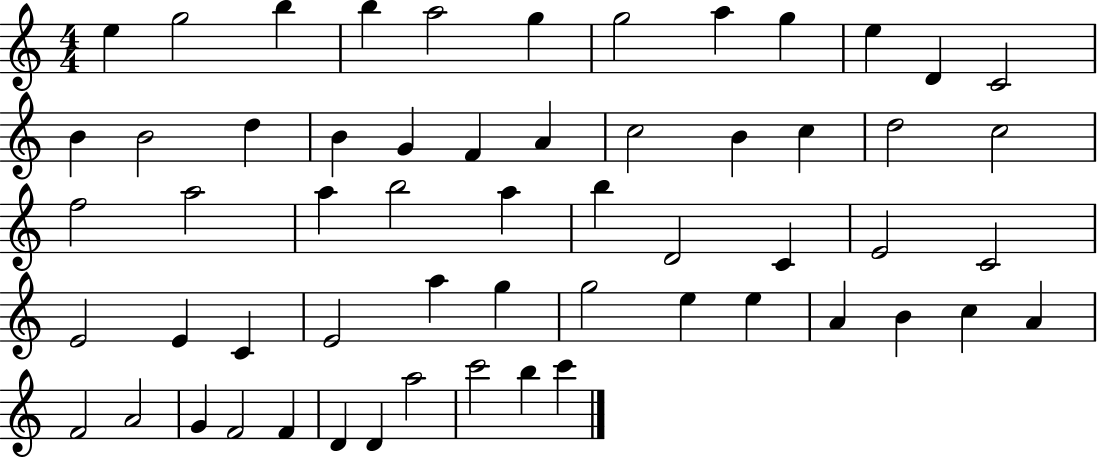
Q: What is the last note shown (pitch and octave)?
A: C6